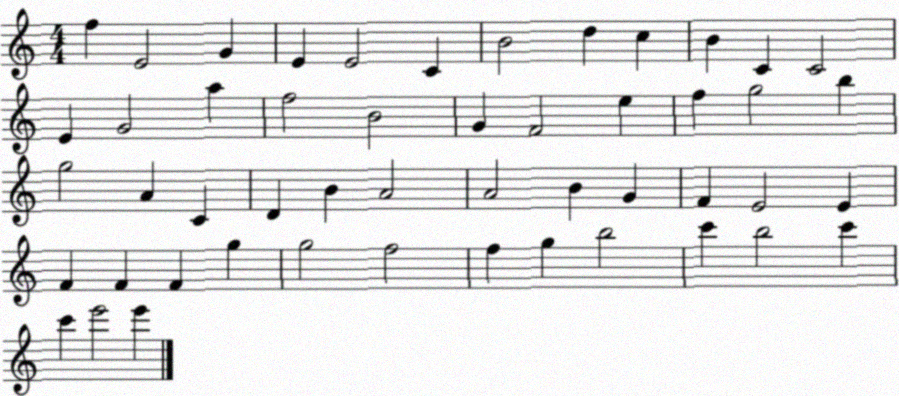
X:1
T:
M:4/4
L:1/8
K:C
f2 E4 G2 | E2 E4 C2 | B4 d2 c2 | B2 C2 C4 |
E2 G4 a2 | f4 B4 | G2 F4 e2 | f2 g4 b2 |
g4 A2 C2 | D2 B2 A4 | A4 B2 G2 | F2 E4 E2 |
F2 F2 F2 g2 | g4 f4 | f2 g2 b4 | c'2 b4 c'2 |
c'2 e'4 e'2 |]